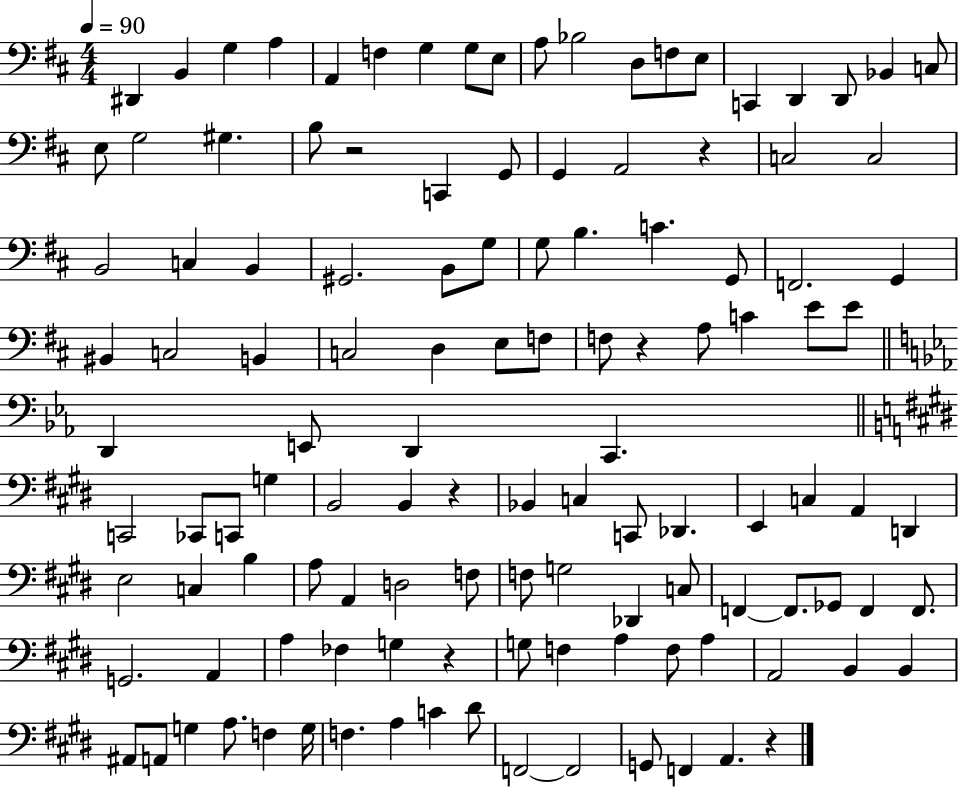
X:1
T:
M:4/4
L:1/8
Q:1/4=90
K:D clef=bass
^D,,2 B,,2 G,2 A,2 | A,,2 =F,2 G,2 G, E, | A, _B,4 D, =F, E, | =C,,2 D,,2 D,, _B,,2 =C, |
E, G,4 ^G,3 | B, z4 =C,,2 G,, | G,,2 A,,4 z2 | =C,4 =C,4 |
B,,4 =C,2 B,,2 | ^G,,6 B,, =G, | G, B,3 =C3 G,, | =F,,6 G,,2 |
^B,,2 =C,4 =B,,2 | =C,4 D,2 E, =F, | =F, z2 A, =C2 E E ||
K:Eb clef=bass
D,,2 =E,, D,,2 C,,3 ||
K:E clef=bass
=C,,4 _C,, =C,, =G,2 | B,,4 B,,2 z2 | _B,,2 =C,2 =C,, _D,,3 | E,,2 =C,2 A,,2 =D,,2 |
E,4 =C,2 B,2 | A, A,,2 =D,4 =F, | =F, =G,4 _D,,2 =C, | =F,,2- =F,,3/2 _G,, =F,,2 =F,,3/2 |
=G,,6 A,,2 | A,2 _F,2 =G,2 z2 | =G, =F,2 A,2 =F, A,2 | A,,4 B,,2 B,,2 |
^A,, =A,, =G,2 =A,3/2 =F,2 =G,/2 | =F,3 A,2 =C2 D | =F,,4- =F,,4 | =G,, =F,,2 A,,3 z2 |]